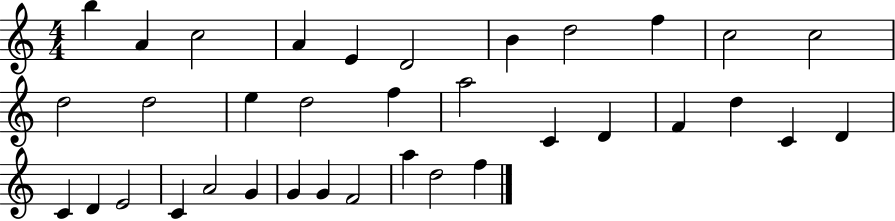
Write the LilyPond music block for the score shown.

{
  \clef treble
  \numericTimeSignature
  \time 4/4
  \key c \major
  b''4 a'4 c''2 | a'4 e'4 d'2 | b'4 d''2 f''4 | c''2 c''2 | \break d''2 d''2 | e''4 d''2 f''4 | a''2 c'4 d'4 | f'4 d''4 c'4 d'4 | \break c'4 d'4 e'2 | c'4 a'2 g'4 | g'4 g'4 f'2 | a''4 d''2 f''4 | \break \bar "|."
}